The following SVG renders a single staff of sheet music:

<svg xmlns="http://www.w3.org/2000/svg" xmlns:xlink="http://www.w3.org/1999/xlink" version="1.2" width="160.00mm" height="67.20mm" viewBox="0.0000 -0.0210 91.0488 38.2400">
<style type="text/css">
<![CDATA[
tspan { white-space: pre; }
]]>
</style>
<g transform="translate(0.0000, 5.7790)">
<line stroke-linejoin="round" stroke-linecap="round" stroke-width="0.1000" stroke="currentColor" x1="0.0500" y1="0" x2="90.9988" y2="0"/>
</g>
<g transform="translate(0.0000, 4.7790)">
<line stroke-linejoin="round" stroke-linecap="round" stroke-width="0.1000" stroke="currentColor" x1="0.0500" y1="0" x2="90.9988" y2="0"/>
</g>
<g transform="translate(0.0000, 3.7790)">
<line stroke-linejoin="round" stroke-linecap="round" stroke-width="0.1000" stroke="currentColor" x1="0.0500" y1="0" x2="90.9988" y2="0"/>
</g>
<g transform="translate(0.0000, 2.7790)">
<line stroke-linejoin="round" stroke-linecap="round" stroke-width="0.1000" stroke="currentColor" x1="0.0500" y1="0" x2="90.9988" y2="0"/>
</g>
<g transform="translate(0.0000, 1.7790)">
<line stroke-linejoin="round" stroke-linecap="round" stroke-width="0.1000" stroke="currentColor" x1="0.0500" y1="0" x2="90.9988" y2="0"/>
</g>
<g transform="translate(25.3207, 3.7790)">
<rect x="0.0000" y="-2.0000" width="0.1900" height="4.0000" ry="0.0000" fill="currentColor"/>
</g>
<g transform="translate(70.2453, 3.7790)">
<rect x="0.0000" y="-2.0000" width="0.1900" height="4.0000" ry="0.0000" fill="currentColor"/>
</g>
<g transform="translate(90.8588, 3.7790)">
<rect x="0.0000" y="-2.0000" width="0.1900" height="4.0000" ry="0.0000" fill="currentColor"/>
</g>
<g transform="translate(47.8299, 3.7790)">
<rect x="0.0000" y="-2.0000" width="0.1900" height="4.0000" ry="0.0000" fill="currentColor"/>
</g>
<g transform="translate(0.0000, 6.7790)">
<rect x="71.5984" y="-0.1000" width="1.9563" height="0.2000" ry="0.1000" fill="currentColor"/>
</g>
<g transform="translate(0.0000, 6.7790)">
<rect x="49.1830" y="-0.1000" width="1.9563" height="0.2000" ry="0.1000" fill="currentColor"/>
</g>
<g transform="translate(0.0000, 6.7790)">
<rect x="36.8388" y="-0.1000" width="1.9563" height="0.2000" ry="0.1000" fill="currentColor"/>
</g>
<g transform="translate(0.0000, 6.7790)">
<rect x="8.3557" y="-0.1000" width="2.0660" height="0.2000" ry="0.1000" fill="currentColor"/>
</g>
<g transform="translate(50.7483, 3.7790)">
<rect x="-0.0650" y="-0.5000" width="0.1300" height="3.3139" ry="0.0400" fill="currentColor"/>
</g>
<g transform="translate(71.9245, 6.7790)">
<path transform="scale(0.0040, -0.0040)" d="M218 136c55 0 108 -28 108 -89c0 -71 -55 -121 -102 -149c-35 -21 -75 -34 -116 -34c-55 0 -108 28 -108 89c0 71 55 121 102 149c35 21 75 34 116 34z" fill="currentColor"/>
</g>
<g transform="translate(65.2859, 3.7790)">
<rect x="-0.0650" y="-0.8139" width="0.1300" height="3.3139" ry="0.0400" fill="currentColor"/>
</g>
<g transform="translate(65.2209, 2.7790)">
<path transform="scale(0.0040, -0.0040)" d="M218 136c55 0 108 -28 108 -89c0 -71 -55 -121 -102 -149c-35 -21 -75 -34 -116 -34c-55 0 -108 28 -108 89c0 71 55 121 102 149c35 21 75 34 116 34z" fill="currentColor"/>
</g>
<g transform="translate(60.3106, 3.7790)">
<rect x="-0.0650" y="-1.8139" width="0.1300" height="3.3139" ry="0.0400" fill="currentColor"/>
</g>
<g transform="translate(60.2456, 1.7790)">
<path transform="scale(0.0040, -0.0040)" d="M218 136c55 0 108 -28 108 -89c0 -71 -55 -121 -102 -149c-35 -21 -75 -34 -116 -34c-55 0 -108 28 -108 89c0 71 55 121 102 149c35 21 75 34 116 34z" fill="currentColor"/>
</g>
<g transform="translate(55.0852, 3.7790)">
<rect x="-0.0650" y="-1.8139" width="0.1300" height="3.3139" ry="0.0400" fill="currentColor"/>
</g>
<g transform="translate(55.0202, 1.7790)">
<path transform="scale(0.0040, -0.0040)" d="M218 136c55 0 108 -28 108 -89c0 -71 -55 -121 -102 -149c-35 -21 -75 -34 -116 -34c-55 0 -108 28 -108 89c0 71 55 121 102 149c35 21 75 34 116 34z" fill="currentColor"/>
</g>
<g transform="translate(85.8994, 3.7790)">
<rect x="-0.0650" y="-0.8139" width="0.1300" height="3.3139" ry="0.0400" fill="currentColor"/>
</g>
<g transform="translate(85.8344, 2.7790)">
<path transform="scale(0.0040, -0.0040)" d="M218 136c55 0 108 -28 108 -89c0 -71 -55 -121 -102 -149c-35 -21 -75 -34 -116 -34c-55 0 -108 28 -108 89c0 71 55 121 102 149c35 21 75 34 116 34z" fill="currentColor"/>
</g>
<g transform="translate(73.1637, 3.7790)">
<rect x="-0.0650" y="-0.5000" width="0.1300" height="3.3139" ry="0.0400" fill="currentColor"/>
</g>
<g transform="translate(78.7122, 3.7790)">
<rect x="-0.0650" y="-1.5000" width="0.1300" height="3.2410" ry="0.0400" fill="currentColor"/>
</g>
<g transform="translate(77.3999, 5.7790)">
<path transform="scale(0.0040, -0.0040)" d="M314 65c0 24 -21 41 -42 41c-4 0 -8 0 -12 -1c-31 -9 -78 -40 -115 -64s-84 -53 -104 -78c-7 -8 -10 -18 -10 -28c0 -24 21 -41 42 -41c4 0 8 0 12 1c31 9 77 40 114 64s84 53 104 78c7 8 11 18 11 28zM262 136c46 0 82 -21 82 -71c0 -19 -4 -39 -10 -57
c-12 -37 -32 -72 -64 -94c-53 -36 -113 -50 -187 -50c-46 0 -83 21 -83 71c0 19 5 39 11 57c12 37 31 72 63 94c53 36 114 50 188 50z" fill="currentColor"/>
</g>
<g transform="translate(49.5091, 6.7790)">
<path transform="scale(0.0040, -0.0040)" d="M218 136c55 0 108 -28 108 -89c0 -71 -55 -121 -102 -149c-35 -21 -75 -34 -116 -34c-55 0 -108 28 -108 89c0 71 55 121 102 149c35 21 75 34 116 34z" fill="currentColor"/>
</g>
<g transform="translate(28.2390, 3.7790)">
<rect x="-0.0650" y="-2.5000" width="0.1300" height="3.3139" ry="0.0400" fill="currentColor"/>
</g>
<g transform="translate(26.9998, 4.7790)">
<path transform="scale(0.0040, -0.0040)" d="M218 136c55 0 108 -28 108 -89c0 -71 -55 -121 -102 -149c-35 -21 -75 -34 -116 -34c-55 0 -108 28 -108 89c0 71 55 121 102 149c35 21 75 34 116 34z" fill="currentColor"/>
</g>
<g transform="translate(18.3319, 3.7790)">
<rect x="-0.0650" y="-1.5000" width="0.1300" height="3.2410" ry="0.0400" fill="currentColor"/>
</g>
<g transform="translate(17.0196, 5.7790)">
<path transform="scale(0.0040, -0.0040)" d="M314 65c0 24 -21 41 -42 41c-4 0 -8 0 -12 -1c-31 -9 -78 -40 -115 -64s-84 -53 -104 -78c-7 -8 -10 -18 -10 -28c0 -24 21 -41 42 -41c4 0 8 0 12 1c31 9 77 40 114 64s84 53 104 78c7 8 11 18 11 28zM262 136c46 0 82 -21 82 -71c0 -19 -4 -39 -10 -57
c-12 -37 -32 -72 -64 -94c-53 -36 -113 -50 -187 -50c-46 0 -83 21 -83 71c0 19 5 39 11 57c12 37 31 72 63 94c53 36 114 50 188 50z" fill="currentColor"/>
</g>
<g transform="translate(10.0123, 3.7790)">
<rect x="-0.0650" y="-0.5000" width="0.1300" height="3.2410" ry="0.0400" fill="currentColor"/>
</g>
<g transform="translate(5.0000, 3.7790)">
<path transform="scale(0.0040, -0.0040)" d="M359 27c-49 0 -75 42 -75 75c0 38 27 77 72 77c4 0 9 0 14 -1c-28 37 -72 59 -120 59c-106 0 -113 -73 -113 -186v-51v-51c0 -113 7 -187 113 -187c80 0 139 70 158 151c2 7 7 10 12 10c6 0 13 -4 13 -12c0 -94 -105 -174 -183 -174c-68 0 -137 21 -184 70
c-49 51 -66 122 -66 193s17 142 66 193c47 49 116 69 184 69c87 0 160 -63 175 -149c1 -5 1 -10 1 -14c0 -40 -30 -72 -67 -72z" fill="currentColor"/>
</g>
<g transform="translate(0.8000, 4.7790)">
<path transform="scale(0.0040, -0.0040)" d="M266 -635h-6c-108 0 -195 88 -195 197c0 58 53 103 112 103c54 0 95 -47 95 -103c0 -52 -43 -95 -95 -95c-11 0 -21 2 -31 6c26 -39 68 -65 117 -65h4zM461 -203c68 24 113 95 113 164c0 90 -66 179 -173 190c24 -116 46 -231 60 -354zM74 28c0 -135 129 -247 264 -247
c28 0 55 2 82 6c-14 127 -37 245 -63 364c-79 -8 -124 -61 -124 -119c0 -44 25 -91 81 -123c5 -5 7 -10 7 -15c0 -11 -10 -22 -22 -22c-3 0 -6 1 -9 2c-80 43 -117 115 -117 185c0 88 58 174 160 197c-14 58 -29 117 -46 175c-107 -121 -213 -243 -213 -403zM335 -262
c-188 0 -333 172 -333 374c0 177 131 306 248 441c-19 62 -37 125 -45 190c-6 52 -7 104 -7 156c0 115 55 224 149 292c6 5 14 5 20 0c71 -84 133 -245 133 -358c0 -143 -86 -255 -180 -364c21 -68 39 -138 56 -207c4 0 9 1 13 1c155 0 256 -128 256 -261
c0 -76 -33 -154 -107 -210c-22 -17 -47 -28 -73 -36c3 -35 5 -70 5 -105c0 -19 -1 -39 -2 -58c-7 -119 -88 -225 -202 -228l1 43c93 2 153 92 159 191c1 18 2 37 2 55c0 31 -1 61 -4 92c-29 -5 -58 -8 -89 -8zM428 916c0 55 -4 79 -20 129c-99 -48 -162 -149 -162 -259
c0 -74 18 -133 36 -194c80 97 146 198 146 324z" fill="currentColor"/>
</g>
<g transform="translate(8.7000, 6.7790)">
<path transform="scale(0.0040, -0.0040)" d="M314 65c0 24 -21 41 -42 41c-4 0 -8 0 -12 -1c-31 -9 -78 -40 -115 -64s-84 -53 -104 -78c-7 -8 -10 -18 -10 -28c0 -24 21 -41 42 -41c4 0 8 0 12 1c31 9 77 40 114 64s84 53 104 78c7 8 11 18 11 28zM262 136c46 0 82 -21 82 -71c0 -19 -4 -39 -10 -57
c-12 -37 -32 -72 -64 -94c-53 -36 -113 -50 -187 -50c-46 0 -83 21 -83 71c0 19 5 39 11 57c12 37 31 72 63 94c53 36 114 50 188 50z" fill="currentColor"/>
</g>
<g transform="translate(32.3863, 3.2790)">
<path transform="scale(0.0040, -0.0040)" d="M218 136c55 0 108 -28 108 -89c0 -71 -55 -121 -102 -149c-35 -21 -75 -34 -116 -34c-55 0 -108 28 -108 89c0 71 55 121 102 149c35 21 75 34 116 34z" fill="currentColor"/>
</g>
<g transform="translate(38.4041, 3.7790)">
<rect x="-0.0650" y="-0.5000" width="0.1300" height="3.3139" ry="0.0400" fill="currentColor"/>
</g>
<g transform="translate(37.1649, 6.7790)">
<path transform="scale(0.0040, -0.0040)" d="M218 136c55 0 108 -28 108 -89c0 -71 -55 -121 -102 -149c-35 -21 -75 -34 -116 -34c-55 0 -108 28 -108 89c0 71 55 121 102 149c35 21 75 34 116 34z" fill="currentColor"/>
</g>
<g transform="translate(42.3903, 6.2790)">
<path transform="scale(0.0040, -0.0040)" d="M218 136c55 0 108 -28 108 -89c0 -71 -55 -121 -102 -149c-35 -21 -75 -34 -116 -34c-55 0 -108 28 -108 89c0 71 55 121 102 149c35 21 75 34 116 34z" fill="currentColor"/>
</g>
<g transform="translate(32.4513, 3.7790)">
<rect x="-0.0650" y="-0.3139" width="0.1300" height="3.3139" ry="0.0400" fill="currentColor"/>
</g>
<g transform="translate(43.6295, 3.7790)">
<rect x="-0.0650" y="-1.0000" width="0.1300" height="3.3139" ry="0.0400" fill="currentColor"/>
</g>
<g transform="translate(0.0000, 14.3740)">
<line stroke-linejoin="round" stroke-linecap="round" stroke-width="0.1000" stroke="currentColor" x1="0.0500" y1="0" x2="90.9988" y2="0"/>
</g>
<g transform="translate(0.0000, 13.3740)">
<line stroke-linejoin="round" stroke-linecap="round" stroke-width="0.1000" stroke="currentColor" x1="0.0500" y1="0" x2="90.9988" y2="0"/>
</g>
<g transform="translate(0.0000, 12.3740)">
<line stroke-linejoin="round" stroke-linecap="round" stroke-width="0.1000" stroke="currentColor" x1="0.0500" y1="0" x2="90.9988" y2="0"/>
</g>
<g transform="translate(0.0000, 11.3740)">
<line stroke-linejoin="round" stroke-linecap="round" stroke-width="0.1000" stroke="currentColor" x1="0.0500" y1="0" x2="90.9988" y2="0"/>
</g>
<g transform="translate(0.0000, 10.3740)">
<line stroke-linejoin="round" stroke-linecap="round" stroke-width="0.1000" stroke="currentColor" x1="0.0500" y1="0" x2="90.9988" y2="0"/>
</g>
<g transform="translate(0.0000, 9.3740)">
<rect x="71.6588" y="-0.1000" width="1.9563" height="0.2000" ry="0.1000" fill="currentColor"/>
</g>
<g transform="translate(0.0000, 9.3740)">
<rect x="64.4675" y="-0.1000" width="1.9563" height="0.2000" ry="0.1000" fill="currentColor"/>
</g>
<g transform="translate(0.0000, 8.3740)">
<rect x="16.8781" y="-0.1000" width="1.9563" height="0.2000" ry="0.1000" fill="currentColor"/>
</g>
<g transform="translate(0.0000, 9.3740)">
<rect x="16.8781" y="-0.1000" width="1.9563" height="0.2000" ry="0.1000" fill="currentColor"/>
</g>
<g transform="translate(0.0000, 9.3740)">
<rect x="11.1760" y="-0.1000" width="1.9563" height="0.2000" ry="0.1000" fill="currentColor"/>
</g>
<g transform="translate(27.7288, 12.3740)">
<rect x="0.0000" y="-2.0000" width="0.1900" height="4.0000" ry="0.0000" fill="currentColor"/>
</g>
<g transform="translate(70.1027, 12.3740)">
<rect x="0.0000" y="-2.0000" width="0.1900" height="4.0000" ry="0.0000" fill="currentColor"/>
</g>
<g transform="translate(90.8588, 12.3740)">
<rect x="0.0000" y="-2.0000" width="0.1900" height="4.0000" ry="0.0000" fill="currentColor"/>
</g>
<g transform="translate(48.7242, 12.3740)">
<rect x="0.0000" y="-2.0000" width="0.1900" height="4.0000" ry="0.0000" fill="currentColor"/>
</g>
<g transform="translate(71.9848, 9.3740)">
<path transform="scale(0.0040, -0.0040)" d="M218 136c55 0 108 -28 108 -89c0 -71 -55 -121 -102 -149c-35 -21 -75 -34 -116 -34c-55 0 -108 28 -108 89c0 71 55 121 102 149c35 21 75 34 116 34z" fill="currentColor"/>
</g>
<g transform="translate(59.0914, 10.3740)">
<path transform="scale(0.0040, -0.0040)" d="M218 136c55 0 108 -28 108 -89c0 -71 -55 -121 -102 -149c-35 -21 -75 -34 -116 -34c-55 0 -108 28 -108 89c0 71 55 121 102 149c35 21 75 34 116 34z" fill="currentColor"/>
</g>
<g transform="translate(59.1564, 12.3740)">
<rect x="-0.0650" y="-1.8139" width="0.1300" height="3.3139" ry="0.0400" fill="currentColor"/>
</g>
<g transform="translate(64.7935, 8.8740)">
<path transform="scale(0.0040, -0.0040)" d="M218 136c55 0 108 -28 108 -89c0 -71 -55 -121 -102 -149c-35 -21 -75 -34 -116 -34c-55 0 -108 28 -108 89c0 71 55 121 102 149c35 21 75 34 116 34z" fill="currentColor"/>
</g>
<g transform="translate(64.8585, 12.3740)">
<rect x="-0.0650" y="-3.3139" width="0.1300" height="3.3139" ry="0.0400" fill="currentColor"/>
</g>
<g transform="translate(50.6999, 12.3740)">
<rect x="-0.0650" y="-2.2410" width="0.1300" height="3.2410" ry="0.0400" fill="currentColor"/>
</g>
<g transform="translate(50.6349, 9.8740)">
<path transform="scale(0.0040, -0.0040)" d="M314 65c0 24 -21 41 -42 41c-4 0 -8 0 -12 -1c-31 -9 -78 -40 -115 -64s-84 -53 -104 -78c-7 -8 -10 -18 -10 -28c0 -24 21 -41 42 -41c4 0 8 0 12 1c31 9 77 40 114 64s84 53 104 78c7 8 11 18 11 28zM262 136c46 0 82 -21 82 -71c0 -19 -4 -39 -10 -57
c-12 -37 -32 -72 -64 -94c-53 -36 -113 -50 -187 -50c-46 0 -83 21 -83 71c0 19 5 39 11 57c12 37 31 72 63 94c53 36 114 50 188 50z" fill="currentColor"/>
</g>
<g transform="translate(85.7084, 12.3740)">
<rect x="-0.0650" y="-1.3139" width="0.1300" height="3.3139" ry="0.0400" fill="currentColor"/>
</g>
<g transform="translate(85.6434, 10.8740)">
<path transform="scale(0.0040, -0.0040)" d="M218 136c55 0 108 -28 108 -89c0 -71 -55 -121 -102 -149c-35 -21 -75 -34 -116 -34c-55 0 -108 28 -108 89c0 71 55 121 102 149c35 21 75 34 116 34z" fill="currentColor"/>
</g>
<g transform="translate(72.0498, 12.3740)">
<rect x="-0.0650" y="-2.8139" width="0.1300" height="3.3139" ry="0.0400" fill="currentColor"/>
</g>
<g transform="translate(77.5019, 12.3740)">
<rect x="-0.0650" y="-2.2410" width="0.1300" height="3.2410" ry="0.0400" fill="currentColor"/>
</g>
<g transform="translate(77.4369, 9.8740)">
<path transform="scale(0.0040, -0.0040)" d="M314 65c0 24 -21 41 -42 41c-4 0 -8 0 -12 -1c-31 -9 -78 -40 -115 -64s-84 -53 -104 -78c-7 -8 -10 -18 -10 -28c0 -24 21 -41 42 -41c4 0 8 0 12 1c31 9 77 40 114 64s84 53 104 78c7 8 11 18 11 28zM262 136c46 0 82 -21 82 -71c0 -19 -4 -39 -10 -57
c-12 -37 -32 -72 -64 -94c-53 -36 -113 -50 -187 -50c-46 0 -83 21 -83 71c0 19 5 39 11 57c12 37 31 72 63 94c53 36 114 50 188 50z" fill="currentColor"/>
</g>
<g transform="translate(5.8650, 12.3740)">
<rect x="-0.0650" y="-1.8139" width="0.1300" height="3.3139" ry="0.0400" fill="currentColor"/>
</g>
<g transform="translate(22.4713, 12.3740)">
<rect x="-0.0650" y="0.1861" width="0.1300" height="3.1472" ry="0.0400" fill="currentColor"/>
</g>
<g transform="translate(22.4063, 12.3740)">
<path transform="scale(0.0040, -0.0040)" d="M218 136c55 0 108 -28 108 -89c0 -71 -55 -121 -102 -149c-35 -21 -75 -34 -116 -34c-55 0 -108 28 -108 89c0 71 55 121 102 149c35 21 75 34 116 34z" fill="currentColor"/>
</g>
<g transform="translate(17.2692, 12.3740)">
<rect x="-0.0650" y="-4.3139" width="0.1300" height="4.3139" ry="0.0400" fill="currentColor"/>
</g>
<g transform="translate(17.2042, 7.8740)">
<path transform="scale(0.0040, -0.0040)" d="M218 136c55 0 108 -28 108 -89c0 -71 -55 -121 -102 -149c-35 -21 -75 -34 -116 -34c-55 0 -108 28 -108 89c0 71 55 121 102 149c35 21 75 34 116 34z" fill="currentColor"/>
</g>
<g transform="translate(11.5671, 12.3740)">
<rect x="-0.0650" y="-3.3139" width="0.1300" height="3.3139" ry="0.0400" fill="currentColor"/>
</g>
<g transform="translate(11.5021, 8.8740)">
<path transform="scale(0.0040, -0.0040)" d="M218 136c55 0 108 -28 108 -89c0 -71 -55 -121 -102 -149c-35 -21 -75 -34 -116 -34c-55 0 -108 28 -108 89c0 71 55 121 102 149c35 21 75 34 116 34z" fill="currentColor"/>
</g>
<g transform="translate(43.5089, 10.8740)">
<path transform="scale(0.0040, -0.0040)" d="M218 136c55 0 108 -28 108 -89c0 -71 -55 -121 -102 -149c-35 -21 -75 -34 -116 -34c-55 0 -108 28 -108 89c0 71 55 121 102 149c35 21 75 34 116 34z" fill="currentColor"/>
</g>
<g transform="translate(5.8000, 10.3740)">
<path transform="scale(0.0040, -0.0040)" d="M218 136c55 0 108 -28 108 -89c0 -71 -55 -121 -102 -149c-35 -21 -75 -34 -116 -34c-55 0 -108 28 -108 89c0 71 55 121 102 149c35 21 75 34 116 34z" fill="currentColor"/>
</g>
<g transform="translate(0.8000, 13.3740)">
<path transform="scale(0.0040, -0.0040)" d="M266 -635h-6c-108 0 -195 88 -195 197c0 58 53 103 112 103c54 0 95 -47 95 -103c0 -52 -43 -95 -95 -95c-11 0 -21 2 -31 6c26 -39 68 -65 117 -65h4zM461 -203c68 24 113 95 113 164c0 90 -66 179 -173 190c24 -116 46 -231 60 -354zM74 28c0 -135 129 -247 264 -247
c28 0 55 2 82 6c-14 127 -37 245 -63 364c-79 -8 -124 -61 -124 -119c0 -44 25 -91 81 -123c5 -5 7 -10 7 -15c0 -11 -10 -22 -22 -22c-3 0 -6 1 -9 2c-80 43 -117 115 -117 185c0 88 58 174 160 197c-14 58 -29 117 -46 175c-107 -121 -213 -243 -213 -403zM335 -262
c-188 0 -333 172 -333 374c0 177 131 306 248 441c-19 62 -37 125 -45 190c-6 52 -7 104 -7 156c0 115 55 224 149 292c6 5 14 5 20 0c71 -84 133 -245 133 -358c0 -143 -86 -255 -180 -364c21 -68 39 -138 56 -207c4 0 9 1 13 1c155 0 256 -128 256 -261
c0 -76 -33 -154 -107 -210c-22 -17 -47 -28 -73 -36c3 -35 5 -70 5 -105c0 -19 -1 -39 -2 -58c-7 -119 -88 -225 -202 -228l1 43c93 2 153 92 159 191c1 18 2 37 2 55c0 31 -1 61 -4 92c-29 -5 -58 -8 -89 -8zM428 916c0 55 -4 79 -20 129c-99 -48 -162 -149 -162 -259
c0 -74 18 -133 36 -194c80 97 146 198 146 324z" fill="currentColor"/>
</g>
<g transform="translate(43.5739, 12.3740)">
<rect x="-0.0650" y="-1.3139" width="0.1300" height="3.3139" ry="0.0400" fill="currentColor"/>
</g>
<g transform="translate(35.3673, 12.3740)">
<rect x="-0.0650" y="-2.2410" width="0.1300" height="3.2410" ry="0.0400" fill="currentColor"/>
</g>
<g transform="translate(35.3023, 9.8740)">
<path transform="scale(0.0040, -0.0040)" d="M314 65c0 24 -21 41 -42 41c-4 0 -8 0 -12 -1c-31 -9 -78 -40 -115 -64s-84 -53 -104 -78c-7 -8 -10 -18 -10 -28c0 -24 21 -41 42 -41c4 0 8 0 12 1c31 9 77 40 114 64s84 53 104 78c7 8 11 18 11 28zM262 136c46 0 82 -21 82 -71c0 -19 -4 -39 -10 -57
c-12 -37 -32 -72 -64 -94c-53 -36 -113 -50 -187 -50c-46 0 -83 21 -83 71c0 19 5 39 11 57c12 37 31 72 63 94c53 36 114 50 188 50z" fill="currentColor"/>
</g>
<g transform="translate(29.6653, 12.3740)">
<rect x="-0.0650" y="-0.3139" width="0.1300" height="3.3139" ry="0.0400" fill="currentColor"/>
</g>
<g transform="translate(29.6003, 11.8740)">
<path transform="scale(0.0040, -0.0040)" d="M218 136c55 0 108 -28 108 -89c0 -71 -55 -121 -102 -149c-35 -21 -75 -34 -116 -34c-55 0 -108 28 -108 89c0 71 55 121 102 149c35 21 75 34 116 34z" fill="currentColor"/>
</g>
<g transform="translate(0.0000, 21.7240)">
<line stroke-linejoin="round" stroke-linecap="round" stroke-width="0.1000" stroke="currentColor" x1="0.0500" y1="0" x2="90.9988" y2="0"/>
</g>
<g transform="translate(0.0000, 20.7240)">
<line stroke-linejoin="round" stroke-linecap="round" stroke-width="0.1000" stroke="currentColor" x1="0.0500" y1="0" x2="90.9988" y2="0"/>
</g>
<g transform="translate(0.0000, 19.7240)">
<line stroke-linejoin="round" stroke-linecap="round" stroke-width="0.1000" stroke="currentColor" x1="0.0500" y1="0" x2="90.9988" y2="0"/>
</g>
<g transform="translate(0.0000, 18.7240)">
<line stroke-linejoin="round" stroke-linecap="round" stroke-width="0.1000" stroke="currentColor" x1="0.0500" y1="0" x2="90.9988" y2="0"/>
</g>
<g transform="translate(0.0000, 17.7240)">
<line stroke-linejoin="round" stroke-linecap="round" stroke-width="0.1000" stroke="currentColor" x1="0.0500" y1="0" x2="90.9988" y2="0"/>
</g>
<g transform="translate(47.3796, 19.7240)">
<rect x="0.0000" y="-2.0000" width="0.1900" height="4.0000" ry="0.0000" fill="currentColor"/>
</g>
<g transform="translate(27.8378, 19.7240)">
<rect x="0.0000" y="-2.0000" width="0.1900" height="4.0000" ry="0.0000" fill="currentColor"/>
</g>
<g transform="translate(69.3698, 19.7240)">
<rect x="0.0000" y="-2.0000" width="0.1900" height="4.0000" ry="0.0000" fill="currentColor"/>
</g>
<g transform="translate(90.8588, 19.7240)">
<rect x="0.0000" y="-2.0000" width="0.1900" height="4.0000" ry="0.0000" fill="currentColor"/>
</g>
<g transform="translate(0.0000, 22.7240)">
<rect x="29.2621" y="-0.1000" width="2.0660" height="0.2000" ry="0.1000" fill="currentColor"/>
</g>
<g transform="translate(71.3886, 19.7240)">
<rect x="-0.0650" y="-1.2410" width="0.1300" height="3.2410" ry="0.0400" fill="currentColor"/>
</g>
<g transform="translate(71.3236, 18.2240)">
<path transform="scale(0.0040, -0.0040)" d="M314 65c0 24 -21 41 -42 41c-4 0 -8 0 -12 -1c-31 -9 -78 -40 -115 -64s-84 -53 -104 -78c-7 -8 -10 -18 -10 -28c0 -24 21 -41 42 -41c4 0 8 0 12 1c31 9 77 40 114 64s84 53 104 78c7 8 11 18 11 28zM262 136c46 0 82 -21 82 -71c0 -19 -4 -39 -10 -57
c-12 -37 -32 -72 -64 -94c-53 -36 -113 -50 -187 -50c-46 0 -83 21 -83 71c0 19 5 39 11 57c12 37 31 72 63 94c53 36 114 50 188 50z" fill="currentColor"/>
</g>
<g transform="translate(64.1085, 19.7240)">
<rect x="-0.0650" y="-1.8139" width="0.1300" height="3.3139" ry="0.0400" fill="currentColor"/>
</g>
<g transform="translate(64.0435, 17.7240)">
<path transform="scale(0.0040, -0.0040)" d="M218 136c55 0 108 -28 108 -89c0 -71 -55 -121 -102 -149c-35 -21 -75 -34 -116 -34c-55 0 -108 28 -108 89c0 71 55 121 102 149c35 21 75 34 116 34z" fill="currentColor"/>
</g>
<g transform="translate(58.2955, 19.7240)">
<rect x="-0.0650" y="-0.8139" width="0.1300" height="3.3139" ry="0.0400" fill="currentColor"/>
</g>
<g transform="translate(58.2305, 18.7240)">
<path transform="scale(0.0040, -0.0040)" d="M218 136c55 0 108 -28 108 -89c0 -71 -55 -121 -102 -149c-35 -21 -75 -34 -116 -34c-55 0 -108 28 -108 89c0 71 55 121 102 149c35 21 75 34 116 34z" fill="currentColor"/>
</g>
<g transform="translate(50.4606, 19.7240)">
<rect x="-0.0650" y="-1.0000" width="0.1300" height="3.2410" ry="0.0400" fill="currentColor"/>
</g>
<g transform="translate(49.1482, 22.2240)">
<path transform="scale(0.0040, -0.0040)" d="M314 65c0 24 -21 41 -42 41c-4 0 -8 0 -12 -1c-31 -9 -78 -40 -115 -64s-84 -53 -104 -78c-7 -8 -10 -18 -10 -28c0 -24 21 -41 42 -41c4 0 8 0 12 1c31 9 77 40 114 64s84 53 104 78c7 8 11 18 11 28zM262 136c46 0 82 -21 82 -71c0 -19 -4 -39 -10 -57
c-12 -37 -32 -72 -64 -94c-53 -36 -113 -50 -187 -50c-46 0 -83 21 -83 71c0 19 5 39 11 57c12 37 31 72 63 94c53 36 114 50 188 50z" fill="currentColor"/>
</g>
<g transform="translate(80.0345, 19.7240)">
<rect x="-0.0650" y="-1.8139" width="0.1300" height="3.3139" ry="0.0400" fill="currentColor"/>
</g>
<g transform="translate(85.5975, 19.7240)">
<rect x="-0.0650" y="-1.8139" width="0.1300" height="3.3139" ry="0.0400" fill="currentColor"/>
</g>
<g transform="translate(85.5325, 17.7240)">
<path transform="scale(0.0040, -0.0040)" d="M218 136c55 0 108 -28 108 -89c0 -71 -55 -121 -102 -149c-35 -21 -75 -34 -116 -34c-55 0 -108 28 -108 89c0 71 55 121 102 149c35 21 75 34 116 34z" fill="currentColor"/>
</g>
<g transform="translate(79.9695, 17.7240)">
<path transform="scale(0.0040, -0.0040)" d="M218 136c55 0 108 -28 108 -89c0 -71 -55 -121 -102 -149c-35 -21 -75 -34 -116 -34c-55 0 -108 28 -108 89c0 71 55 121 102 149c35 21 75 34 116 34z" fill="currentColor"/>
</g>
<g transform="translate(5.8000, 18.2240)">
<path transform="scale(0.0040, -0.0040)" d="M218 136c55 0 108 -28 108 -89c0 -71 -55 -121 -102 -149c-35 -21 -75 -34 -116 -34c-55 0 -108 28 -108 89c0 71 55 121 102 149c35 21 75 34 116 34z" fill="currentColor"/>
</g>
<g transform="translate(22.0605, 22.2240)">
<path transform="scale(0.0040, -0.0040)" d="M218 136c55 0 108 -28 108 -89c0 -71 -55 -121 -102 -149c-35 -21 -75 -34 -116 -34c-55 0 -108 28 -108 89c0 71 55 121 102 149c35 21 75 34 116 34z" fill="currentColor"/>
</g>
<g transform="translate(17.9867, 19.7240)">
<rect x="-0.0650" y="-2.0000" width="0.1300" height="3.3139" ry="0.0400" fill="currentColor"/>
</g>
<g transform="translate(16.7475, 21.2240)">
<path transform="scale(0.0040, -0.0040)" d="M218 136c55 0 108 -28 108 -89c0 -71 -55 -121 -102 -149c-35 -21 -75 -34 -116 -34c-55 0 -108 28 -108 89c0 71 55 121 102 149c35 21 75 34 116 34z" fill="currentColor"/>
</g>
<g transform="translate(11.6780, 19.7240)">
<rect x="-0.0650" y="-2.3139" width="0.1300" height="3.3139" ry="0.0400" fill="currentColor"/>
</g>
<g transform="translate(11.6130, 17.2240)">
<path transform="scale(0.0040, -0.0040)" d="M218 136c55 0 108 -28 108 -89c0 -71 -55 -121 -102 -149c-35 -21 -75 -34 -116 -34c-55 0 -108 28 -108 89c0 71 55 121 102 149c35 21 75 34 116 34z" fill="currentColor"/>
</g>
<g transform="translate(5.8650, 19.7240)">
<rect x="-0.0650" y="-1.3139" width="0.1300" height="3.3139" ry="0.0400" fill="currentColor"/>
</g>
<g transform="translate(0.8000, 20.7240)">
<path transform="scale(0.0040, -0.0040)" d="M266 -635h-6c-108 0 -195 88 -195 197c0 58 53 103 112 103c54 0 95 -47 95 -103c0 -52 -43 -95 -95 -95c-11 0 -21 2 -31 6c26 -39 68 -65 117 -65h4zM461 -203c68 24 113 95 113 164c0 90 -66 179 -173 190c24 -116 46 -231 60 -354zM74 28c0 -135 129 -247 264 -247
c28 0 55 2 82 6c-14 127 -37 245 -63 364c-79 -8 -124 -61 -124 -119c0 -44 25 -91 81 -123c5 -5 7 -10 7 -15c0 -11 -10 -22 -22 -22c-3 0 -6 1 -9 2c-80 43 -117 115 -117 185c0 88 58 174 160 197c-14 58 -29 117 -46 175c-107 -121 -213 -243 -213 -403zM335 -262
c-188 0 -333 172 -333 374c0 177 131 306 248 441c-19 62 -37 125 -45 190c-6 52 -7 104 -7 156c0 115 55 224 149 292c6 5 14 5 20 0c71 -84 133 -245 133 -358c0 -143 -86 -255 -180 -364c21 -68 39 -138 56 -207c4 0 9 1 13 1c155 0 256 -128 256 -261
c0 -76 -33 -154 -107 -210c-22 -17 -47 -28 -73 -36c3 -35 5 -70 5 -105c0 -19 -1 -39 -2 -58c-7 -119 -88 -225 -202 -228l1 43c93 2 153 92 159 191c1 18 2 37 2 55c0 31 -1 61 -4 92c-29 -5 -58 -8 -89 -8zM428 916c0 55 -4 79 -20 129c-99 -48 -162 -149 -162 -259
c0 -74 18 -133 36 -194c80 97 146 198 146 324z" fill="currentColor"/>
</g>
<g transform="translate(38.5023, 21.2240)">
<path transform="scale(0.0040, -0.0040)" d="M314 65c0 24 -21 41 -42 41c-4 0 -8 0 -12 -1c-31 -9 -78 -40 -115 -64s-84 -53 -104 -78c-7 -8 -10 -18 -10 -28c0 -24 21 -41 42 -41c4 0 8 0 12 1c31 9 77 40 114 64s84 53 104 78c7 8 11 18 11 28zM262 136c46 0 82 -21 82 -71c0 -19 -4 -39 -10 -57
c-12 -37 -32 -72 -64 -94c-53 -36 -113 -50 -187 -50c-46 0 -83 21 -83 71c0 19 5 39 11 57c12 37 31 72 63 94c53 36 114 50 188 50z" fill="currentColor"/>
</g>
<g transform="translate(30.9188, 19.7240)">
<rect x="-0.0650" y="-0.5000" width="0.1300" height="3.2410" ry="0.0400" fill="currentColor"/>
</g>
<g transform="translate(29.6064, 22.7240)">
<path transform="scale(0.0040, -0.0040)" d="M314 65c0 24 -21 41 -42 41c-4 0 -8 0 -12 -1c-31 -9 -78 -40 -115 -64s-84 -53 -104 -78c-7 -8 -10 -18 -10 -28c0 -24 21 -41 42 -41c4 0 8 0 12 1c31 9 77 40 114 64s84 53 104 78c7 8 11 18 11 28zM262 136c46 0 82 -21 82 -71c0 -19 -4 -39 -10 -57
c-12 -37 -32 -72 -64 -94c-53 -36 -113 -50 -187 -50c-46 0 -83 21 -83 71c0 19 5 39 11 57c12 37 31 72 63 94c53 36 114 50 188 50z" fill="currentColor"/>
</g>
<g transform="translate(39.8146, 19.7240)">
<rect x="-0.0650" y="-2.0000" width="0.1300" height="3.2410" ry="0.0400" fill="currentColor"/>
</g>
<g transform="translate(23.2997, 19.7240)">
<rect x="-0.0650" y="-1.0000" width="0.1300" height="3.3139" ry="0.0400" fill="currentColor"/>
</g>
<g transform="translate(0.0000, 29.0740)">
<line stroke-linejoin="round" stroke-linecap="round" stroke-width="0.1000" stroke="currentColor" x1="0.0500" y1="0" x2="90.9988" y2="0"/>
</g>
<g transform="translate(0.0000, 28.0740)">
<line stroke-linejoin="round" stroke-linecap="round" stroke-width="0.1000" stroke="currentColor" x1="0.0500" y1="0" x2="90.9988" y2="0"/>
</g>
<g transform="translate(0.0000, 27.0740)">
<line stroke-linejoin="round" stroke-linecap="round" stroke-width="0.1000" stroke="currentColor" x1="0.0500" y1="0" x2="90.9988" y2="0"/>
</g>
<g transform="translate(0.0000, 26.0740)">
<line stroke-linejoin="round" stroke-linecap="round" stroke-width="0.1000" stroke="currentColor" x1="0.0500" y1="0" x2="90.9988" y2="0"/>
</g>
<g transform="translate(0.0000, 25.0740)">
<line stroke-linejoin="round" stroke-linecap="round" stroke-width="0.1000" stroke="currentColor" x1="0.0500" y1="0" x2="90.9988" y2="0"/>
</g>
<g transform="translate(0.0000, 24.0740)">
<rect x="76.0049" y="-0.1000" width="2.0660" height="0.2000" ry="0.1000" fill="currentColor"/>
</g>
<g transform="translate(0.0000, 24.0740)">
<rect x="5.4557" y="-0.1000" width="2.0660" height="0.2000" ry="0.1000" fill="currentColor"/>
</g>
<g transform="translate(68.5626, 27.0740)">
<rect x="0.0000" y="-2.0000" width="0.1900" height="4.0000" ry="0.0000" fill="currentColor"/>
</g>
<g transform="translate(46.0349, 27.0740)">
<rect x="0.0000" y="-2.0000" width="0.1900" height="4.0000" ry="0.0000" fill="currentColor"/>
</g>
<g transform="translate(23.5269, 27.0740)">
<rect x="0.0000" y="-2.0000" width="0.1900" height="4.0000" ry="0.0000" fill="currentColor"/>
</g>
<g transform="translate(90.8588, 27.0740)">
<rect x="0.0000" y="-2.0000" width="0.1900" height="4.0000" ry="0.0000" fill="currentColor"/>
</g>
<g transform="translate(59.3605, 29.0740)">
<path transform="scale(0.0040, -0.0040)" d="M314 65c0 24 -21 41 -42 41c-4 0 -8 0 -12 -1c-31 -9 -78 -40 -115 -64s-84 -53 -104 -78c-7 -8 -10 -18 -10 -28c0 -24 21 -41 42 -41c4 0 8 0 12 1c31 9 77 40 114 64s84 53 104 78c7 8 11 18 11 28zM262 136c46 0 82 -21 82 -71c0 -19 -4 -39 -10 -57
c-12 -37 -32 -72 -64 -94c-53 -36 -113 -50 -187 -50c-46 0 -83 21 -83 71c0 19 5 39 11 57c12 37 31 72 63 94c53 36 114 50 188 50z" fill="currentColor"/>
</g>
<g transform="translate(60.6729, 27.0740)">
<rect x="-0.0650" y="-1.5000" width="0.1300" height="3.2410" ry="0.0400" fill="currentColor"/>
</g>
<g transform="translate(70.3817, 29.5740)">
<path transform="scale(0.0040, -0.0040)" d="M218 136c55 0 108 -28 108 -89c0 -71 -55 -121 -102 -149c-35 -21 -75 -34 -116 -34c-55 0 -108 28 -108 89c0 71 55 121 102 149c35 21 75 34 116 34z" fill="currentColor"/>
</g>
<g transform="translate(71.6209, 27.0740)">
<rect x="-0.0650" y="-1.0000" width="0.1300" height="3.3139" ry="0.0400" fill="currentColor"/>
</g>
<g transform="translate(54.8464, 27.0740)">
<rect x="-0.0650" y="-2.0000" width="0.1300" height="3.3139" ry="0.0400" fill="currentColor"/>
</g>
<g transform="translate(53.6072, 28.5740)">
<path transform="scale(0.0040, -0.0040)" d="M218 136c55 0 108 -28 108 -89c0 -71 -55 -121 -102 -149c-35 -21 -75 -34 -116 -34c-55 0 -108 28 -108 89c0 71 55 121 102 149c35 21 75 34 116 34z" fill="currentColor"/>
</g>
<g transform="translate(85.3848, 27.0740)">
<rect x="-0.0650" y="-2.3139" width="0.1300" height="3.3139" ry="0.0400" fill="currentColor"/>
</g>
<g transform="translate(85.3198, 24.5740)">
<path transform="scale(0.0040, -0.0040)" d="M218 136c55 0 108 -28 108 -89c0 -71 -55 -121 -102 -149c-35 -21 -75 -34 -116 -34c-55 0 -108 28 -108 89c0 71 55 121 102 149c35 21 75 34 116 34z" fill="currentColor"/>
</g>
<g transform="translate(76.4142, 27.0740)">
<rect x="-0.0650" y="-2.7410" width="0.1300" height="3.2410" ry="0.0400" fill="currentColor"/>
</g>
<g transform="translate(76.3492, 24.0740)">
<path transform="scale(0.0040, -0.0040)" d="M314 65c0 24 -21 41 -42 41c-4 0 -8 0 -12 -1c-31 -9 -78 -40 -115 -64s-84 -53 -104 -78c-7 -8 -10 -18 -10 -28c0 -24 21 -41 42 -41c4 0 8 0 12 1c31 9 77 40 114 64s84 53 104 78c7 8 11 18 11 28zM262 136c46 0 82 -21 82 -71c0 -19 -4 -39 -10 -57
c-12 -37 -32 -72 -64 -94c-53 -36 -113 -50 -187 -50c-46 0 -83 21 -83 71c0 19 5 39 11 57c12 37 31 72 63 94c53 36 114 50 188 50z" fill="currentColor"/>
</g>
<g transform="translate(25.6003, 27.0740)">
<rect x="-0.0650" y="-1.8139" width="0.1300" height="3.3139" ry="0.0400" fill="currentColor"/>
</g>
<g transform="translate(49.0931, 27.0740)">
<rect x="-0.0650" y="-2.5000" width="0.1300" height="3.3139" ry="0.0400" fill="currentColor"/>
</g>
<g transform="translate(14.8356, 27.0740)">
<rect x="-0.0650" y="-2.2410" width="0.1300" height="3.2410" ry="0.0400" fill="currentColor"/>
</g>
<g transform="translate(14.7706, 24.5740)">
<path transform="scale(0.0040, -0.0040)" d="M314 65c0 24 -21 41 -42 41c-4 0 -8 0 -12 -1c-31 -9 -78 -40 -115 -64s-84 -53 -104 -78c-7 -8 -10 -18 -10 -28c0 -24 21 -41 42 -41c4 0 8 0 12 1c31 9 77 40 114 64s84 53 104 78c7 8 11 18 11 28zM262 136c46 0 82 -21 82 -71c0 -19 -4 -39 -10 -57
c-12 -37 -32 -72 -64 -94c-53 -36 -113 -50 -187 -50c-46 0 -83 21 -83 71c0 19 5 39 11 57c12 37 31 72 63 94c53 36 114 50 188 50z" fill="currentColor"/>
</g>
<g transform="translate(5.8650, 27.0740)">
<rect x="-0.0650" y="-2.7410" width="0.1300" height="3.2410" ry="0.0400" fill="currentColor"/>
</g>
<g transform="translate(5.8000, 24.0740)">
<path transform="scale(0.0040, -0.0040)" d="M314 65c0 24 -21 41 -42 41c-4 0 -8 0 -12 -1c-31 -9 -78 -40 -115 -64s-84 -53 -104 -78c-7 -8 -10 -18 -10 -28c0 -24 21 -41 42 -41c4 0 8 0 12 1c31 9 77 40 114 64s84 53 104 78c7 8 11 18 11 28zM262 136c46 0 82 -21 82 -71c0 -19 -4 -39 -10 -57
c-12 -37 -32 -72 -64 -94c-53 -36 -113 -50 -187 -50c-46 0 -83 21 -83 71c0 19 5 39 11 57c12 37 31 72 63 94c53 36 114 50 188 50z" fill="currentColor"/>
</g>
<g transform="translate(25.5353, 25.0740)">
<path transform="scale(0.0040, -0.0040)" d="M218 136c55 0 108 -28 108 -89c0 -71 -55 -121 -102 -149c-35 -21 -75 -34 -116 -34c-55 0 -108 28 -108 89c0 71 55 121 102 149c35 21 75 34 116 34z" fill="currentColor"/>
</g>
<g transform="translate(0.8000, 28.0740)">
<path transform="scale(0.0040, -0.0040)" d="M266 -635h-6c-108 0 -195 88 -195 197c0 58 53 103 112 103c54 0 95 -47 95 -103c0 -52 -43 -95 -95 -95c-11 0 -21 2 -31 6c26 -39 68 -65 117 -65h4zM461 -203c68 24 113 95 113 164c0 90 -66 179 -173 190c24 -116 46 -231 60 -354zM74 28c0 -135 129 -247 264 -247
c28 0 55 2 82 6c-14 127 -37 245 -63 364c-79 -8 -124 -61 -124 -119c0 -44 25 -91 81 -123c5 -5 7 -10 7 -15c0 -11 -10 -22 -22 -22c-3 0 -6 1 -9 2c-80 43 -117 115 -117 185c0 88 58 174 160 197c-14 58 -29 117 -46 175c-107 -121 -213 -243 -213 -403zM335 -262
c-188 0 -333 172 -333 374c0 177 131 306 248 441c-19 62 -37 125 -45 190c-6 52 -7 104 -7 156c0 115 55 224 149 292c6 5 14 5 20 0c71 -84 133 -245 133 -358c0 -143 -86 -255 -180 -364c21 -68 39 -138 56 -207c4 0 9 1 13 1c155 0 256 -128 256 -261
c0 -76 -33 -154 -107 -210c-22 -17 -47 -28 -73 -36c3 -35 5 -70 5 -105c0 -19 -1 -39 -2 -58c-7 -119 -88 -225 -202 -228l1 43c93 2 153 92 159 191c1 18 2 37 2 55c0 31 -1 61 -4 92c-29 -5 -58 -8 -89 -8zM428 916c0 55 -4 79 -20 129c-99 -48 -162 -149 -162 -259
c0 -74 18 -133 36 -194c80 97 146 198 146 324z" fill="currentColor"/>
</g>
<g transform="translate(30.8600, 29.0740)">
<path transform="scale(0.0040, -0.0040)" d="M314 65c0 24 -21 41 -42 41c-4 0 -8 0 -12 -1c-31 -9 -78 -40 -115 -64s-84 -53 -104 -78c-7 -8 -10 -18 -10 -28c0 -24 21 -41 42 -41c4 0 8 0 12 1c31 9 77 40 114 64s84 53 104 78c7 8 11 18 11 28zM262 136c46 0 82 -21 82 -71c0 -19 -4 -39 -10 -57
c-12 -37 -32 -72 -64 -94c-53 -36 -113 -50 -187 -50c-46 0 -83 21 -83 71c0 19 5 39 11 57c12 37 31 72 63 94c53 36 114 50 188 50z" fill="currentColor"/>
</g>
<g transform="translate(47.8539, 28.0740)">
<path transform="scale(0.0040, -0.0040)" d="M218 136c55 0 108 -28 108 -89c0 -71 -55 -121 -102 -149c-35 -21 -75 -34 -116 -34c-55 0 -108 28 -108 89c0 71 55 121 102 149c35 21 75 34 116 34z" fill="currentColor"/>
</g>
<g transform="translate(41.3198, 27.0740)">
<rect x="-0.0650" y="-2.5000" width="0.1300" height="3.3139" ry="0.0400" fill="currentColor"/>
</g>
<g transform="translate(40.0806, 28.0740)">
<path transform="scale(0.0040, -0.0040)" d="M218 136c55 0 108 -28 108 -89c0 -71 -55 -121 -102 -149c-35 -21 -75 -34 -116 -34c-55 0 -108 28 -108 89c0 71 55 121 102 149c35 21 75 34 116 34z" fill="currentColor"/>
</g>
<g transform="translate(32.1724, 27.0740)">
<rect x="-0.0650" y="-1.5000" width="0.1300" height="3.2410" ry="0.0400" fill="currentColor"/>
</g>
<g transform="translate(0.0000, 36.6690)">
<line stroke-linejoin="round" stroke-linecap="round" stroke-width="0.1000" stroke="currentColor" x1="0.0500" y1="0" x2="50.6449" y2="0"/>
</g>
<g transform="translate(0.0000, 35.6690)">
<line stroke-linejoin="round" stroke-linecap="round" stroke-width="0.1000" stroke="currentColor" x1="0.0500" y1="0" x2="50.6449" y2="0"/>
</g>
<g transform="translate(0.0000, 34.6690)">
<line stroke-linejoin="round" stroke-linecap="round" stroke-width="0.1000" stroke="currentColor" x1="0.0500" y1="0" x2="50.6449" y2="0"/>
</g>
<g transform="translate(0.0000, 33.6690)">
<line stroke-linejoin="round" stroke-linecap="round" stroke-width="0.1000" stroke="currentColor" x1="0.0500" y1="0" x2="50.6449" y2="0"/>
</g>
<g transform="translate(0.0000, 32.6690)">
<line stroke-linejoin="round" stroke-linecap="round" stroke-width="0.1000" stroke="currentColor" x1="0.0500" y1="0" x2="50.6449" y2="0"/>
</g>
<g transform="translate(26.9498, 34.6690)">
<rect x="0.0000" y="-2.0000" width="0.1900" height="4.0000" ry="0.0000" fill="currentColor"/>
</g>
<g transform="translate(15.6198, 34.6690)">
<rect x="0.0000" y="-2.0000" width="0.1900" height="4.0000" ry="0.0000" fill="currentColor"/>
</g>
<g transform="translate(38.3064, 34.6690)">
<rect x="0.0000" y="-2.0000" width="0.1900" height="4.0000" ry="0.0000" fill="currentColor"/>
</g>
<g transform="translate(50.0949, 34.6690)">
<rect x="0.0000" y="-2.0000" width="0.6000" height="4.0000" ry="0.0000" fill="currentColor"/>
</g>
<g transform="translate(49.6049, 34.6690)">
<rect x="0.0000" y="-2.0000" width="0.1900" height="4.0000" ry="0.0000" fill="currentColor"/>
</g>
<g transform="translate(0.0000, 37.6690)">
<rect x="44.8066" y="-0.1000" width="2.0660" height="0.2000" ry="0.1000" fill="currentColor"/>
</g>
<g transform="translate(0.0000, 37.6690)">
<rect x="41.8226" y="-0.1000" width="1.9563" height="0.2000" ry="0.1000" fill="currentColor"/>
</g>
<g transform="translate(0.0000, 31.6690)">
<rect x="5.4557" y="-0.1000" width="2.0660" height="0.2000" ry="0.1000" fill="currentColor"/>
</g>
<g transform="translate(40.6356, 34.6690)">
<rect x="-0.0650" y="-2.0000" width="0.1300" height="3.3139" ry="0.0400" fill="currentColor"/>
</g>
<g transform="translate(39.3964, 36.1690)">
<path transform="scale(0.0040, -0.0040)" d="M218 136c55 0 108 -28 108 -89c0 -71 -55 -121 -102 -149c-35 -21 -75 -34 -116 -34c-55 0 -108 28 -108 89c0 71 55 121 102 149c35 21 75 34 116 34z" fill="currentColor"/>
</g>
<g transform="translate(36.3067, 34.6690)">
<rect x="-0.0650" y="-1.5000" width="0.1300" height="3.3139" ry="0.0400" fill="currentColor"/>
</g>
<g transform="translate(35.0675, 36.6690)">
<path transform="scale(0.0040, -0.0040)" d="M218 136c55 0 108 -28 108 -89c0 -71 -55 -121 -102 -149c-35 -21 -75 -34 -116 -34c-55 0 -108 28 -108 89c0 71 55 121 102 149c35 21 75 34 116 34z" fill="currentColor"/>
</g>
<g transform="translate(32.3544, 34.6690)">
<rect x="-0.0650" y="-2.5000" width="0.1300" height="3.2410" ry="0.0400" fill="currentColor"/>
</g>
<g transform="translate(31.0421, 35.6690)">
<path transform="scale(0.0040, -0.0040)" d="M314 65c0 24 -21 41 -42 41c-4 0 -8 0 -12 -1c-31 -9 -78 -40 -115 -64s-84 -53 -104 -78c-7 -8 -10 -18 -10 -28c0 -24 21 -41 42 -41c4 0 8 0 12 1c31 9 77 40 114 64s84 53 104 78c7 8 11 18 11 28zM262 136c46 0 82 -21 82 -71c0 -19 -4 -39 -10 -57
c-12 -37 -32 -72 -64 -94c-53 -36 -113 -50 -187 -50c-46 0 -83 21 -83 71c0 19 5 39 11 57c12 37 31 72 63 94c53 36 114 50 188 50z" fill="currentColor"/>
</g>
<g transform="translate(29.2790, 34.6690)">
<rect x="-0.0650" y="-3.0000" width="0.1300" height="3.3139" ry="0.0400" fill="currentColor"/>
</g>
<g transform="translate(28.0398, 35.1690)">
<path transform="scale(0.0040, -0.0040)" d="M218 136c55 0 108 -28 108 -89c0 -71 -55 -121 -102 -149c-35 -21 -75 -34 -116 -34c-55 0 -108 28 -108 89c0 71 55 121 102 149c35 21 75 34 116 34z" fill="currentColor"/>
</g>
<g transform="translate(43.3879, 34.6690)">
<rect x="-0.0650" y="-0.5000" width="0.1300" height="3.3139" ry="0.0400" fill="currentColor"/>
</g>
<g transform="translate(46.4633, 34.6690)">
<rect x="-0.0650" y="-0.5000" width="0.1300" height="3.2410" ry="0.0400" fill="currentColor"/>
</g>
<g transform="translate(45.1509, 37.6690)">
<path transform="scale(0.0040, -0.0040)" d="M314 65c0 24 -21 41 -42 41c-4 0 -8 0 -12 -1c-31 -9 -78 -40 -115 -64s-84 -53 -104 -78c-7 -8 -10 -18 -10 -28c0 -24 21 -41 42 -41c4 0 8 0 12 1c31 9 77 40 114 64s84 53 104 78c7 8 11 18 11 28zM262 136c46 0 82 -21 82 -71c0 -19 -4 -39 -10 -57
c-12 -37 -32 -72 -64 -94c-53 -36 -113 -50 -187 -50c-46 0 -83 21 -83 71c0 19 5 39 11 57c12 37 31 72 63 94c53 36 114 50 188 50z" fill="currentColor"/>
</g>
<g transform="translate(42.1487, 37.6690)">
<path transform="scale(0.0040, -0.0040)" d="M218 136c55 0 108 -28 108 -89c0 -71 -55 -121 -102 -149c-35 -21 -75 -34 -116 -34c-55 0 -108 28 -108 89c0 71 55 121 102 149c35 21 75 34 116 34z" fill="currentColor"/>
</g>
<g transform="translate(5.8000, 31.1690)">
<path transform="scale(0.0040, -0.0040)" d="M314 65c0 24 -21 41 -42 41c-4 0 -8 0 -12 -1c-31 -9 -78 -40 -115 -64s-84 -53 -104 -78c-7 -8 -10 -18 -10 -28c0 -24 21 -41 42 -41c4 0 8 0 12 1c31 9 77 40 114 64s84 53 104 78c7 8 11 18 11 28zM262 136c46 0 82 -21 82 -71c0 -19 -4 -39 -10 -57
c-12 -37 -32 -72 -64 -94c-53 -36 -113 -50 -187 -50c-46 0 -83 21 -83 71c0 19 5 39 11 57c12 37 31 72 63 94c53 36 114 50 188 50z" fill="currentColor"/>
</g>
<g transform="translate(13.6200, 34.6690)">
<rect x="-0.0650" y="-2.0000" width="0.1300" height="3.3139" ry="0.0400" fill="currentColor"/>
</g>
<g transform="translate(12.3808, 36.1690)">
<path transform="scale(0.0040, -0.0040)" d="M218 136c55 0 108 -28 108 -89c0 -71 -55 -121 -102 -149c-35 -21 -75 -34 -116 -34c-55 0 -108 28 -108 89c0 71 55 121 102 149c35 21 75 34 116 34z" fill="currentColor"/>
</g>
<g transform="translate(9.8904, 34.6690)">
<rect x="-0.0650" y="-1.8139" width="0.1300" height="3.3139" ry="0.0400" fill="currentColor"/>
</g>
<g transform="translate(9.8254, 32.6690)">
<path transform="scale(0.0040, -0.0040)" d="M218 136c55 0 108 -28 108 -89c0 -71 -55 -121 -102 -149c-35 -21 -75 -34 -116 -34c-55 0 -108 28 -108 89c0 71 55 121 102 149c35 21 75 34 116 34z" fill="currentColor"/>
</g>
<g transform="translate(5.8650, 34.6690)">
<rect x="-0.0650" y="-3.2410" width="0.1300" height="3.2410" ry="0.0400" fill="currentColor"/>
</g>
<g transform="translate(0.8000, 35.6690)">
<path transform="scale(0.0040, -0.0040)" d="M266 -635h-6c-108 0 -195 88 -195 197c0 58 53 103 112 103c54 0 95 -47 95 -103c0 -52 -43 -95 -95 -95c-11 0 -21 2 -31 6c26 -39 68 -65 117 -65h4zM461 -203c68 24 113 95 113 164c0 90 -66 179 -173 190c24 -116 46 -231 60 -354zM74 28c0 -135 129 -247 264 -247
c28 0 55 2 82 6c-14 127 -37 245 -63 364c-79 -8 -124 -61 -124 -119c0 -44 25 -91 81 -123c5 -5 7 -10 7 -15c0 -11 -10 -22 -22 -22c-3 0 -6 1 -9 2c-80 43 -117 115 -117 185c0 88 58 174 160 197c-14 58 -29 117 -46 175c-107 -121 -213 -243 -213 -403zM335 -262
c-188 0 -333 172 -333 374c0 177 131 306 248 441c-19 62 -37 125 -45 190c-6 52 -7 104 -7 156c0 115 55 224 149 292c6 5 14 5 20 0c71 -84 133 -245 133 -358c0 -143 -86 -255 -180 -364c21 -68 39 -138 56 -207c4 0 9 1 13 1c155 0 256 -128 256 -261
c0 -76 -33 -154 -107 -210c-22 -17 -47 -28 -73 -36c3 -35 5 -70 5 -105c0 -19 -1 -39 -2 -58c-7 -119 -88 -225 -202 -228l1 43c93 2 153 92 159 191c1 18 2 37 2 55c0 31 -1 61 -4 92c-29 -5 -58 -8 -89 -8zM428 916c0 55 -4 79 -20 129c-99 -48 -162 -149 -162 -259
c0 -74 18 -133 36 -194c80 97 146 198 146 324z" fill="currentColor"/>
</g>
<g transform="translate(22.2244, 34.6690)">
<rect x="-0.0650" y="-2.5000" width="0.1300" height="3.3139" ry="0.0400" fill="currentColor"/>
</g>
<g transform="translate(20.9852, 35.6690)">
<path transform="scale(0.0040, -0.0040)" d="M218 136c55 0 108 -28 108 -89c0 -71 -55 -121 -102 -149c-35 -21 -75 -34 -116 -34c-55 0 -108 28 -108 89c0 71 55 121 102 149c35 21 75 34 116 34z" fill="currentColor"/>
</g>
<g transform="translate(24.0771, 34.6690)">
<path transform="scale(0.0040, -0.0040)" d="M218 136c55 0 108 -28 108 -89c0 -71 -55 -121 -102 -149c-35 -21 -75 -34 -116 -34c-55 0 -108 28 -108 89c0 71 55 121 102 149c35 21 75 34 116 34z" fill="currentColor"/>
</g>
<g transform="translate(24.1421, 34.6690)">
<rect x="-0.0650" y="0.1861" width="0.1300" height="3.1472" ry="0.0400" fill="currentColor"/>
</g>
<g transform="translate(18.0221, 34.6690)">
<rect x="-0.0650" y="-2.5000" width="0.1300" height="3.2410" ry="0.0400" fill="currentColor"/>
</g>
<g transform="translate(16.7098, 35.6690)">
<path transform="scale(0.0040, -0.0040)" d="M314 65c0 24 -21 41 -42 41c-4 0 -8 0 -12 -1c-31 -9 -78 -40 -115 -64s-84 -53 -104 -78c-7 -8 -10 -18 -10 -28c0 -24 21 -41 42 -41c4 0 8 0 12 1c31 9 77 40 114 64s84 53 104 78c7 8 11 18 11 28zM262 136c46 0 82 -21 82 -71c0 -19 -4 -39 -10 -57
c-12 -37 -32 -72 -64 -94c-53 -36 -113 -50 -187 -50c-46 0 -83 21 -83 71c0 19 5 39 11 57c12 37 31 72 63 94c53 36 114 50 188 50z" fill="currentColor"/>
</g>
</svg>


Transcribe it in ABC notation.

X:1
T:
M:C
L:1/8
K:C
C4 E4 | G2 c2 C2 D2 | C2 f2 f2 d2 | C2 E4 d2 |
f2 b2 d'2 B2 | c2 g4 e2 | g4 f2 b2 | a2 g4 e2 |
e2 g2 F2 D2 | C4 F4 | D4 d2 f2 | e4 f2 f2 |
a4 g4 | f2 E4 G2 | G2 F2 E4 | D2 a4 g2 |
b4 f2 F2 | G4 G2 B2 | A2 G4 E2 | F2 C2 C4 |]